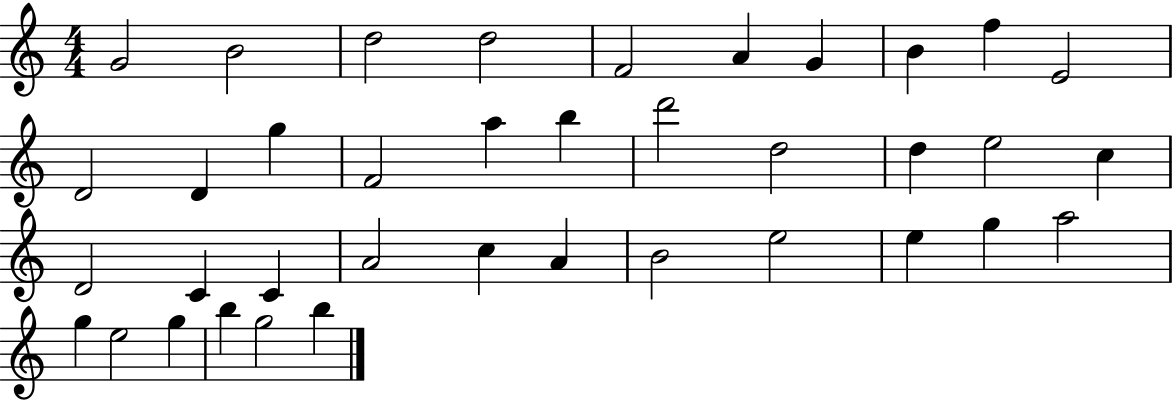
G4/h B4/h D5/h D5/h F4/h A4/q G4/q B4/q F5/q E4/h D4/h D4/q G5/q F4/h A5/q B5/q D6/h D5/h D5/q E5/h C5/q D4/h C4/q C4/q A4/h C5/q A4/q B4/h E5/h E5/q G5/q A5/h G5/q E5/h G5/q B5/q G5/h B5/q